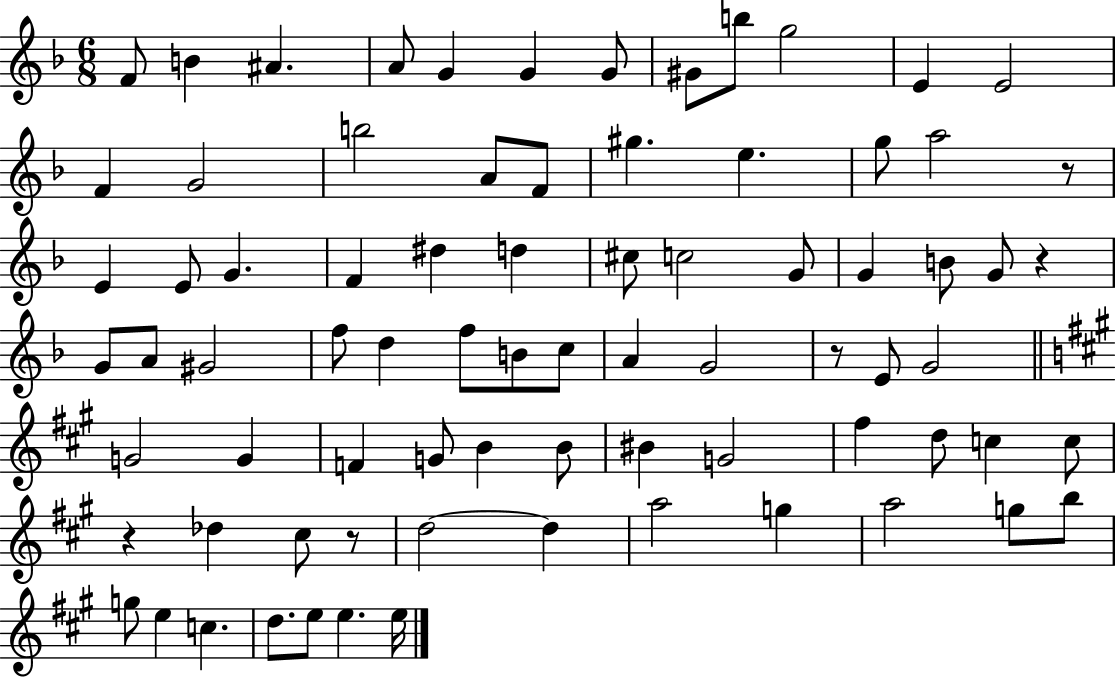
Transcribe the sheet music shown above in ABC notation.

X:1
T:
M:6/8
L:1/8
K:F
F =B2 ^A3 | A G2 G2 G | ^G =b =g4 | E2 E4 |
F2 G4 | =b4 A F | ^g3 e3 | g a4 z |
E2 E G3 | F2 ^d2 =d2 | ^c =c4 G | G2 =B G z2 |
G A ^G4 | f d2 f =B c | A2 G4 | z E G4 ||
K:A
=G4 =G2 | =F2 =G B2 B | ^B2 =G4 | f2 d =c2 =c |
z2 _d2 c z | d4- d2 | a4 =g2 | a4 =g b |
=g e2 =c3 | d3/2 e e3 e/2 |]